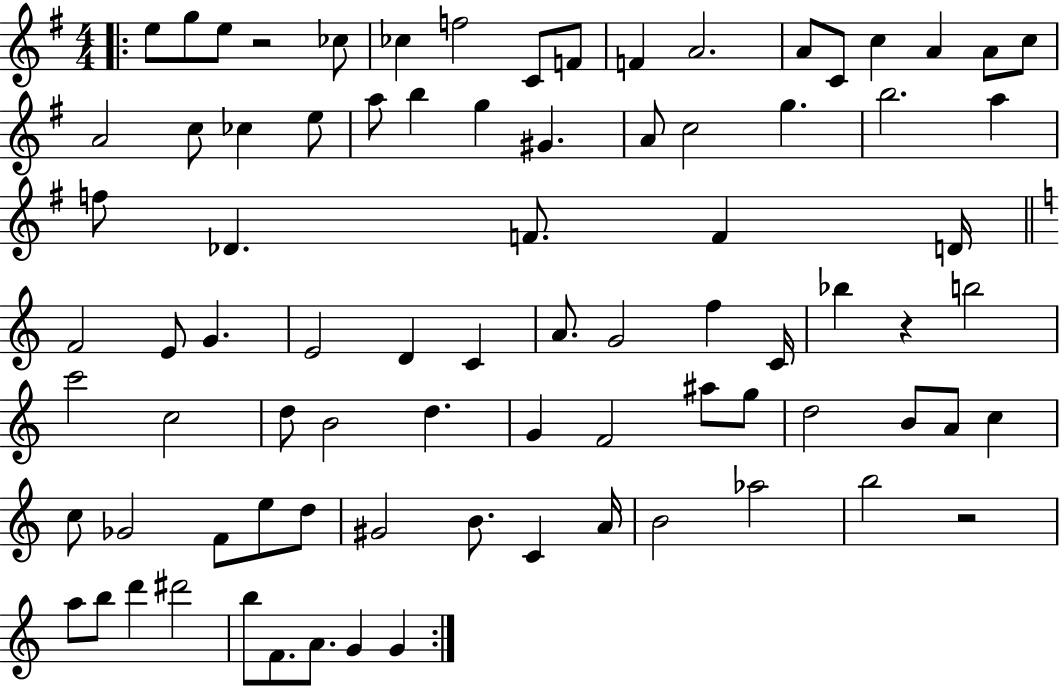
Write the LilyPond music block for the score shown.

{
  \clef treble
  \numericTimeSignature
  \time 4/4
  \key g \major
  \repeat volta 2 { \bar ".|:" e''8 g''8 e''8 r2 ces''8 | ces''4 f''2 c'8 f'8 | f'4 a'2. | a'8 c'8 c''4 a'4 a'8 c''8 | \break a'2 c''8 ces''4 e''8 | a''8 b''4 g''4 gis'4. | a'8 c''2 g''4. | b''2. a''4 | \break f''8 des'4. f'8. f'4 d'16 | \bar "||" \break \key c \major f'2 e'8 g'4. | e'2 d'4 c'4 | a'8. g'2 f''4 c'16 | bes''4 r4 b''2 | \break c'''2 c''2 | d''8 b'2 d''4. | g'4 f'2 ais''8 g''8 | d''2 b'8 a'8 c''4 | \break c''8 ges'2 f'8 e''8 d''8 | gis'2 b'8. c'4 a'16 | b'2 aes''2 | b''2 r2 | \break a''8 b''8 d'''4 dis'''2 | b''8 f'8. a'8. g'4 g'4 | }
}